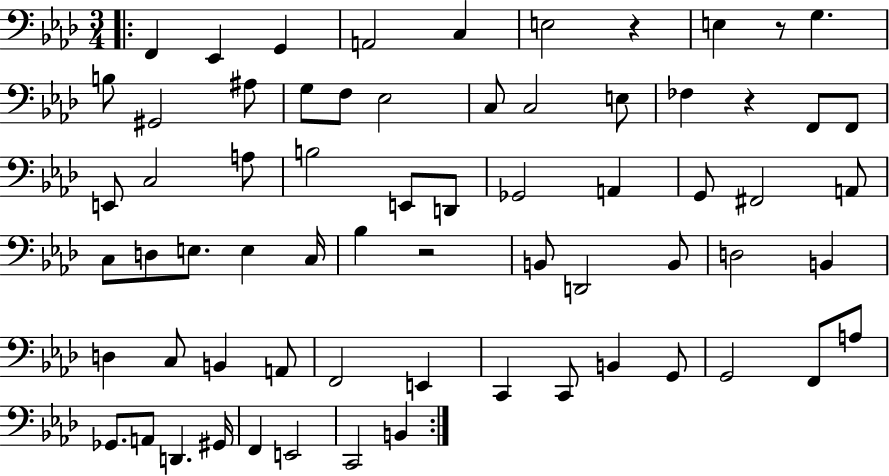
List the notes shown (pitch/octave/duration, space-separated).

F2/q Eb2/q G2/q A2/h C3/q E3/h R/q E3/q R/e G3/q. B3/e G#2/h A#3/e G3/e F3/e Eb3/h C3/e C3/h E3/e Fb3/q R/q F2/e F2/e E2/e C3/h A3/e B3/h E2/e D2/e Gb2/h A2/q G2/e F#2/h A2/e C3/e D3/e E3/e. E3/q C3/s Bb3/q R/h B2/e D2/h B2/e D3/h B2/q D3/q C3/e B2/q A2/e F2/h E2/q C2/q C2/e B2/q G2/e G2/h F2/e A3/e Gb2/e. A2/e D2/q. G#2/s F2/q E2/h C2/h B2/q